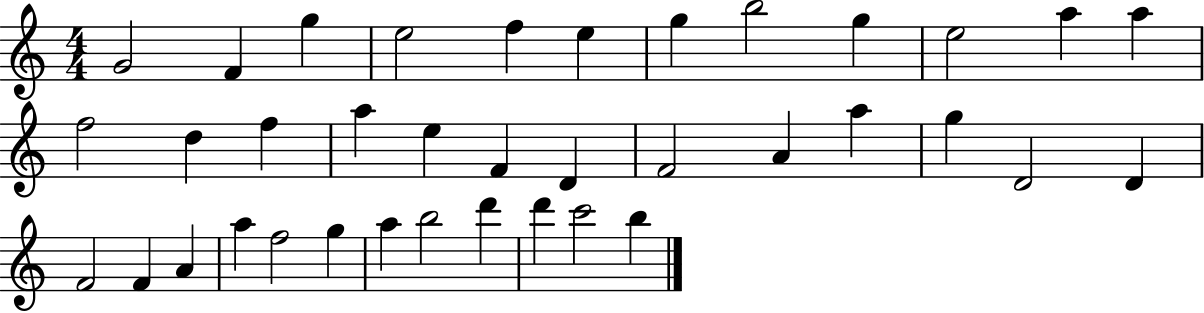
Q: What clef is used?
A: treble